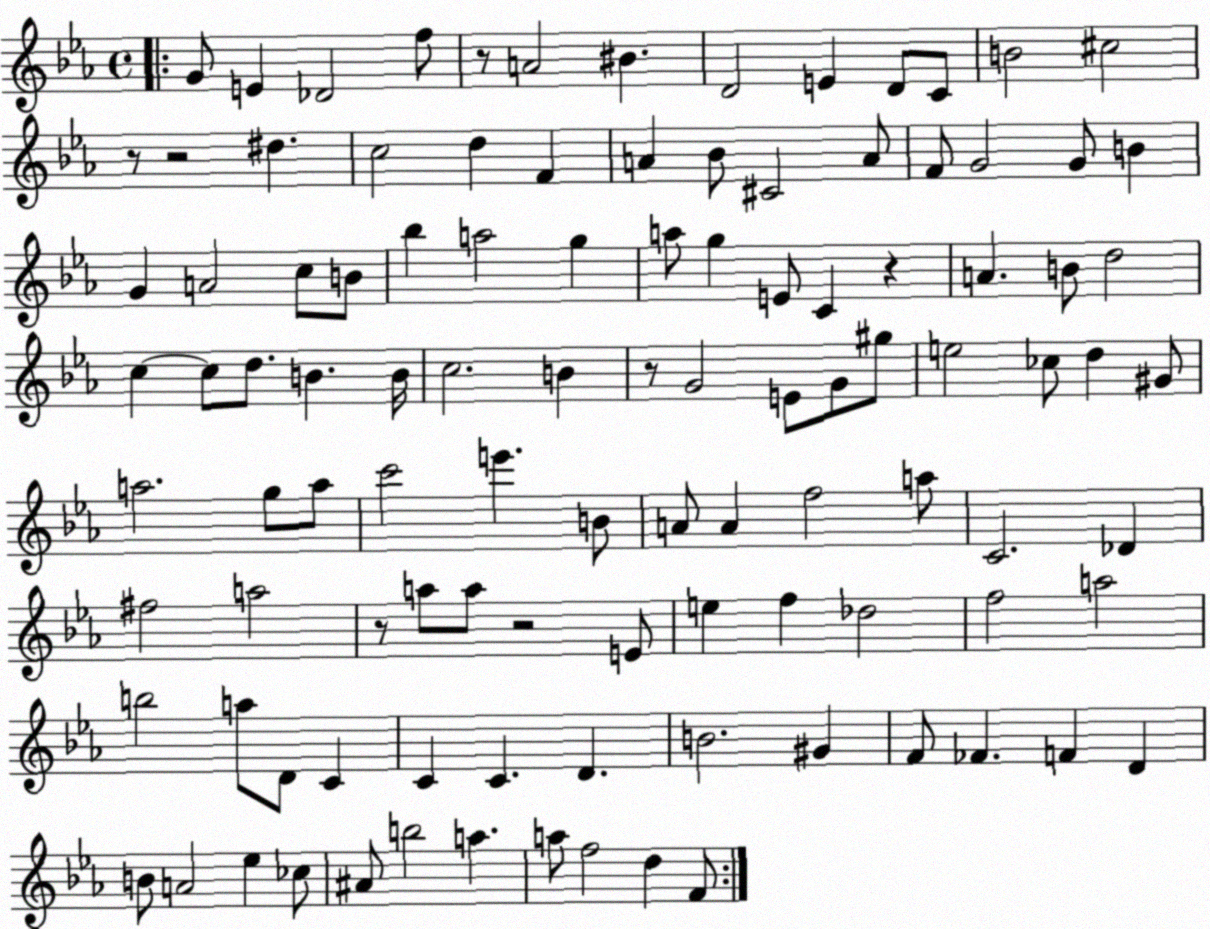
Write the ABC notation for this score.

X:1
T:
M:C
L:1/8
K:Eb
|: G =E2 _D4 f | z =A4 ^B3 | D4 =E2 D C | =B4 ^c4 |
z z4 ^d3 | c4 d2 F2 | =A2 B ^C4 =A | F G4 G =B2 |
G2 =A4 c =B | b2 =a4 g2 | =a g2 =E C2 z2 | =A3 =B d4 |
c2- c d3/2 =B3 =B/2 | c6 =B2 | z G4 =E G ^g | =e4 _c d2 ^G |
=a6 g =a | c'4 =e'3 =B | =A =A2 f4 =a | C6 _D2 |
^f4 =a4 | z =a =a z4 =E | =e2 f2 _d4 | f4 =a4 |
=b4 =a D C2 | C2 C3 D3 | =B6 ^G2 | F _F3 =F2 D2 |
=B =A4 e2 _c | ^A =b4 =a3 | =a f4 d2 F :|